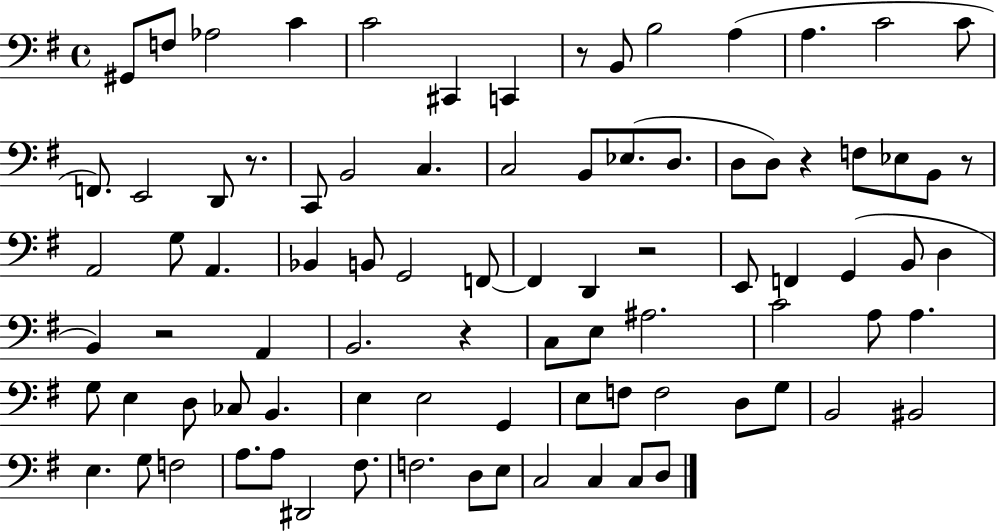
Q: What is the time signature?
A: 4/4